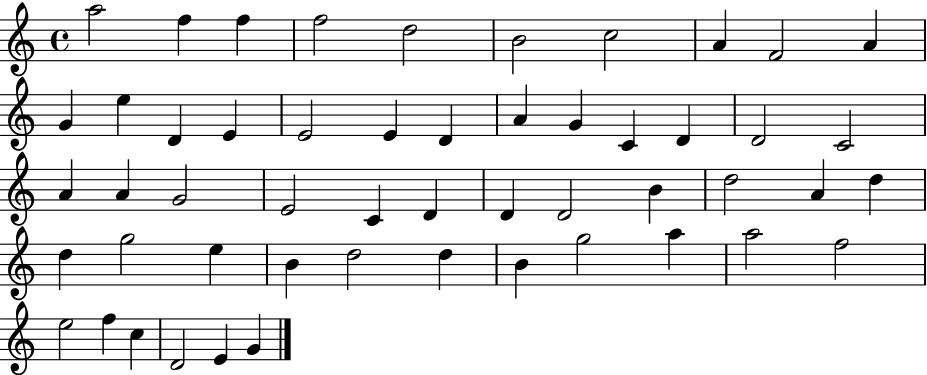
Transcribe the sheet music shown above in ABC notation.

X:1
T:
M:C
L:1/8
K:C
a4 f2 f2 | f4 d4 | B4 c4 | A2 F4 A2 |
G2 e2 D2 E2 | E4 E2 D2 | A2 G2 C2 D2 | D4 C4 |
A2 A2 G4 | E4 C2 D2 | D2 D4 B2 | d4 A2 d2 |
d2 g4 e2 | B2 d4 d2 | B2 g4 a2 | a4 f4 |
e4 f2 c2 | D4 E2 G2 |]